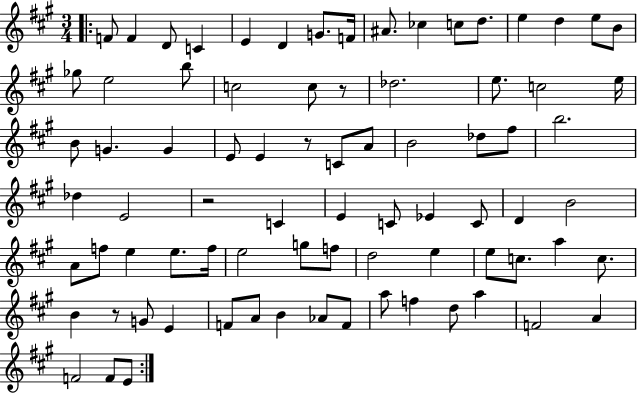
F4/e F4/q D4/e C4/q E4/q D4/q G4/e. F4/s A#4/e. Cb5/q C5/e D5/e. E5/q D5/q E5/e B4/e Gb5/e E5/h B5/e C5/h C5/e R/e Db5/h. E5/e. C5/h E5/s B4/e G4/q. G4/q E4/e E4/q R/e C4/e A4/e B4/h Db5/e F#5/e B5/h. Db5/q E4/h R/h C4/q E4/q C4/e Eb4/q C4/e D4/q B4/h A4/e F5/e E5/q E5/e. F5/s E5/h G5/e F5/e D5/h E5/q E5/e C5/e. A5/q C5/e. B4/q R/e G4/e E4/q F4/e A4/e B4/q Ab4/e F4/e A5/e F5/q D5/e A5/q F4/h A4/q F4/h F4/e E4/e